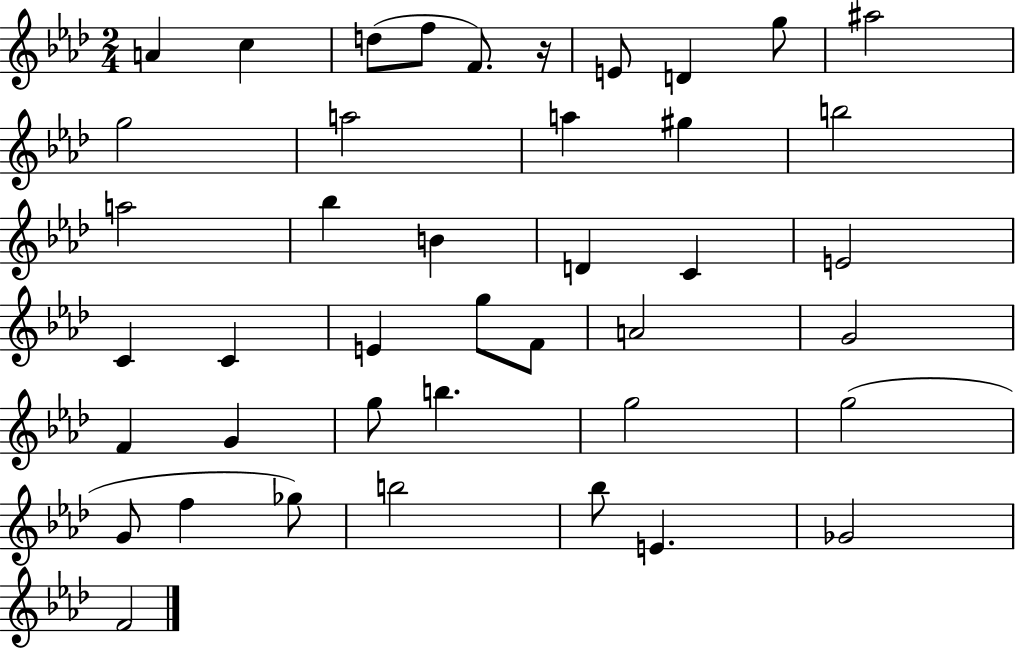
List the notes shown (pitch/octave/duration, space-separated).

A4/q C5/q D5/e F5/e F4/e. R/s E4/e D4/q G5/e A#5/h G5/h A5/h A5/q G#5/q B5/h A5/h Bb5/q B4/q D4/q C4/q E4/h C4/q C4/q E4/q G5/e F4/e A4/h G4/h F4/q G4/q G5/e B5/q. G5/h G5/h G4/e F5/q Gb5/e B5/h Bb5/e E4/q. Gb4/h F4/h